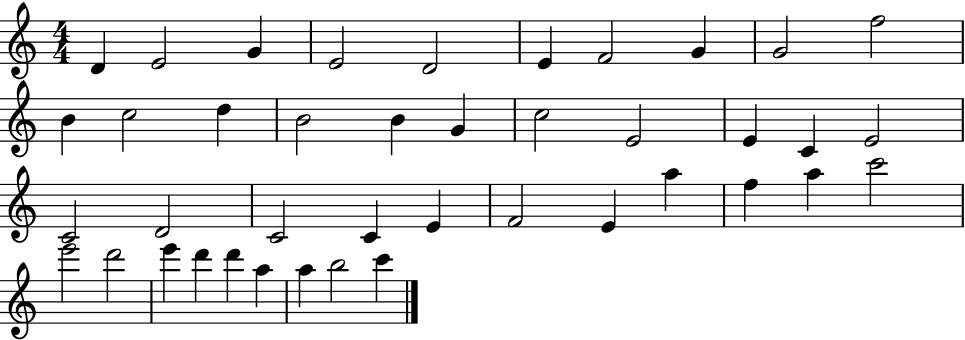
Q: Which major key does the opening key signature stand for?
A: C major